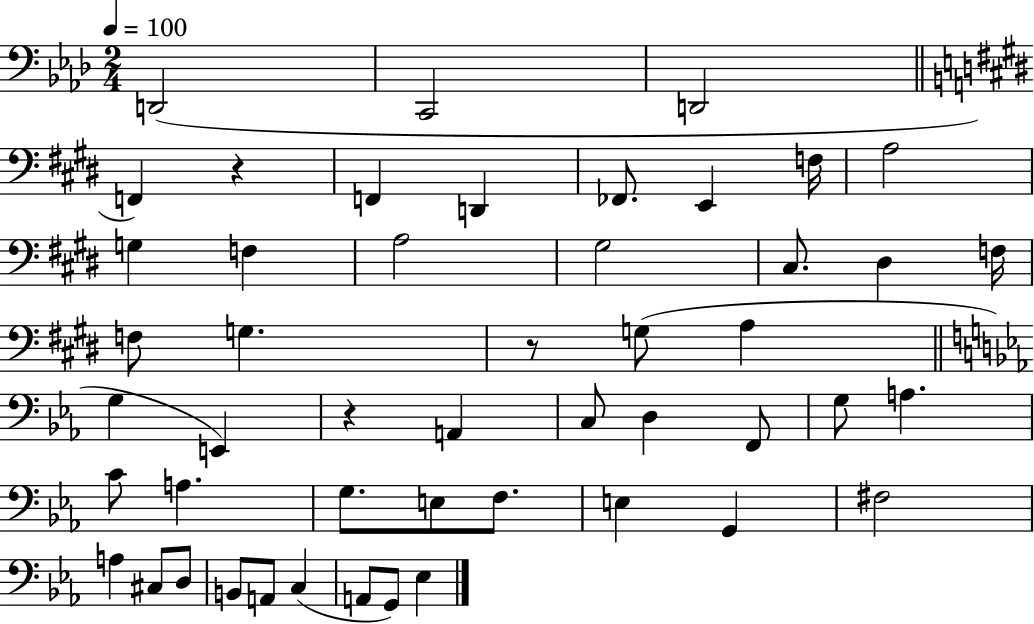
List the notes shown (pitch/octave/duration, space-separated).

D2/h C2/h D2/h F2/q R/q F2/q D2/q Fb2/e. E2/q F3/s A3/h G3/q F3/q A3/h G#3/h C#3/e. D#3/q F3/s F3/e G3/q. R/e G3/e A3/q G3/q E2/q R/q A2/q C3/e D3/q F2/e G3/e A3/q. C4/e A3/q. G3/e. E3/e F3/e. E3/q G2/q F#3/h A3/q C#3/e D3/e B2/e A2/e C3/q A2/e G2/e Eb3/q